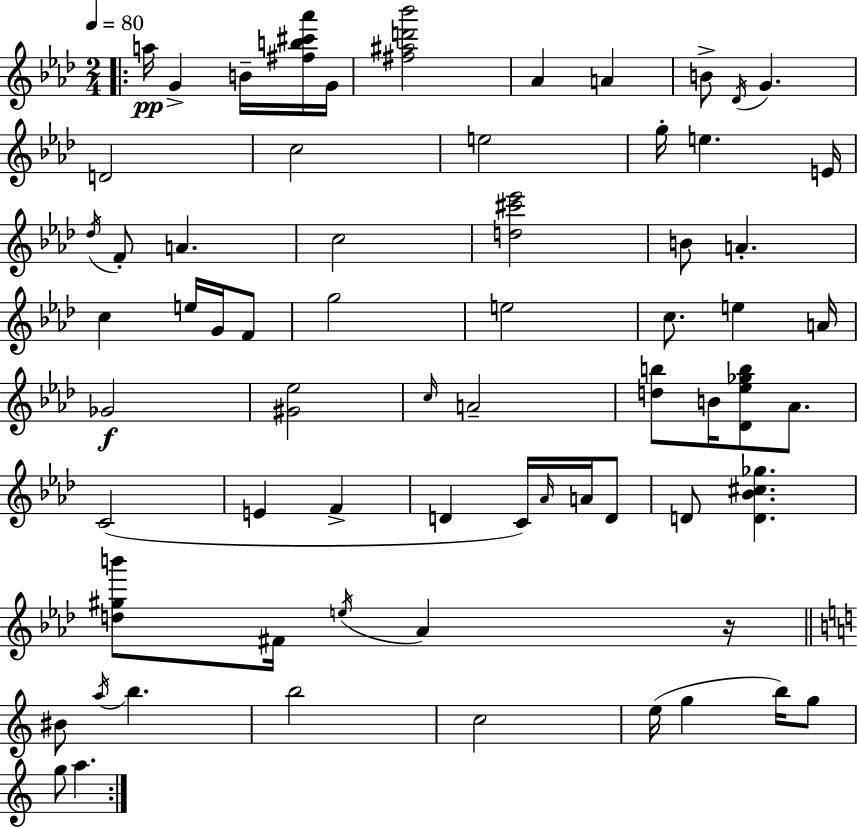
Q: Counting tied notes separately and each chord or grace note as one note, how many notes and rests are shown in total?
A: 67